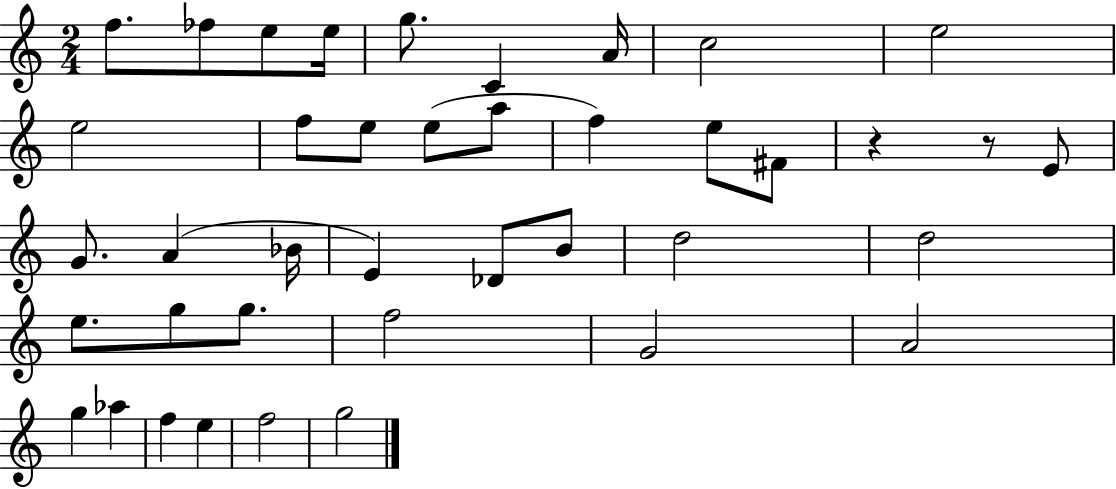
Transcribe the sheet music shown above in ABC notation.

X:1
T:
M:2/4
L:1/8
K:C
f3/2 _f e e/2 | g3/2 C2 A/2 | c4 | e4 |
e4 | f e (e a | f2) e ^F | z2 z E |
G3/2 (A2 _B/2 | E2) _D B | d4 | d4 |
e3/2 g g3/2 | f4 | G4 | A4 |
g2 _a2 | f2 e2 | f4 | g4 |]